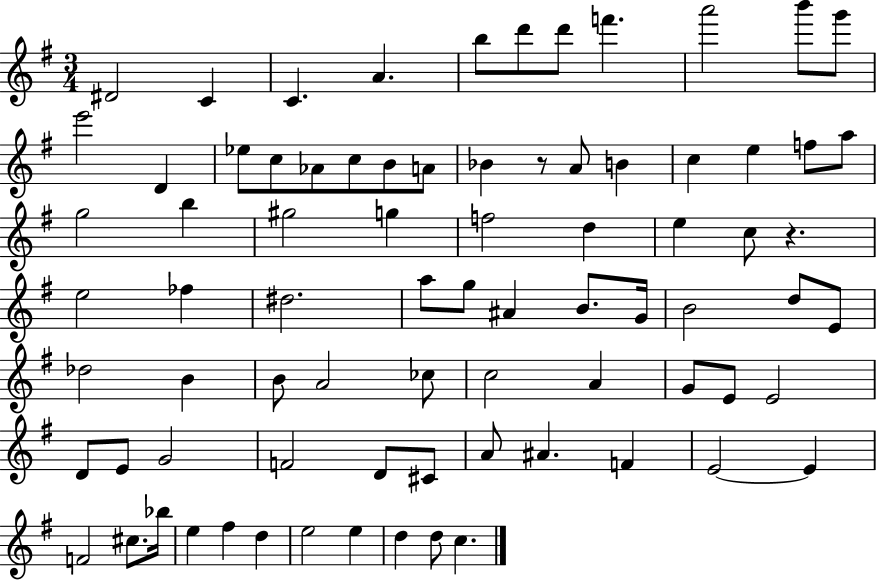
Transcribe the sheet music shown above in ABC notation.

X:1
T:
M:3/4
L:1/8
K:G
^D4 C2 | C3 A3 | b d' d' =f'3 | a'4 b' g' |
e'4 D2 | _e c _A c B =A | _B2 z A =B2 | c2 e2 =f a |
g4 b2 | ^g4 =g2 | =f4 d2 | e2 c z3 |
e4 _f2 | ^d6 | a g ^A2 B3/2 G/2 | B4 d E |
_d4 B2 | B A4 _c | c4 A2 | G E E4 |
D E G4 | =F4 D ^C | A ^A3 =F2 | E4- E2 |
=F4 ^c3/2 _b/2 | e2 f2 d2 | e4 e2 | d2 d c3 |]